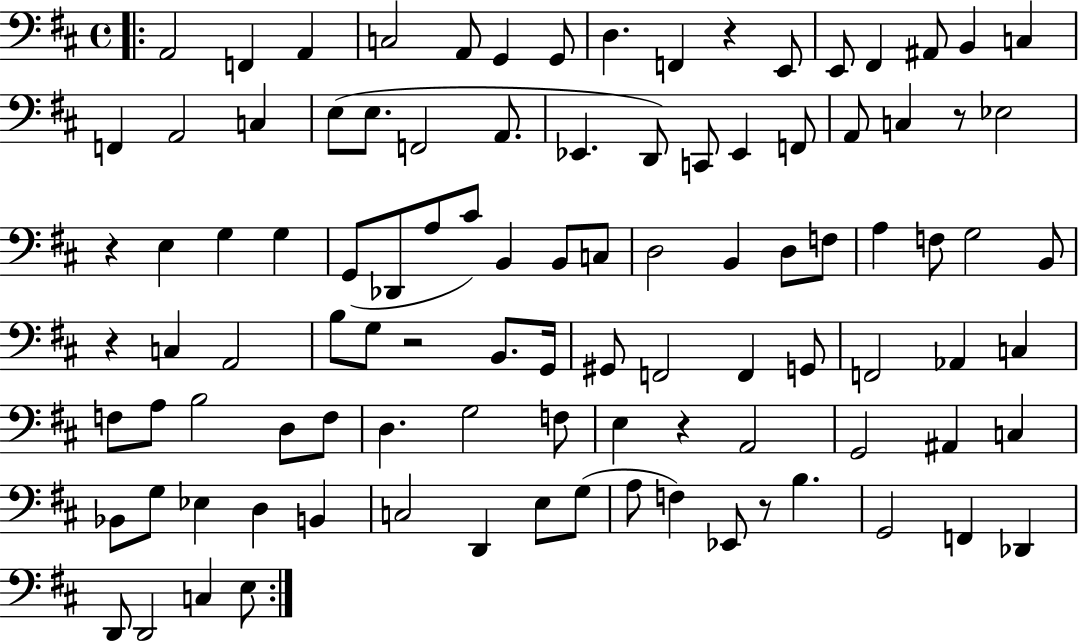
{
  \clef bass
  \time 4/4
  \defaultTimeSignature
  \key d \major
  \repeat volta 2 { \bar ".|:" a,2 f,4 a,4 | c2 a,8 g,4 g,8 | d4. f,4 r4 e,8 | e,8 fis,4 ais,8 b,4 c4 | \break f,4 a,2 c4 | e8( e8. f,2 a,8. | ees,4. d,8) c,8 ees,4 f,8 | a,8 c4 r8 ees2 | \break r4 e4 g4 g4 | g,8( des,8 a8 cis'8) b,4 b,8 c8 | d2 b,4 d8 f8 | a4 f8 g2 b,8 | \break r4 c4 a,2 | b8 g8 r2 b,8. g,16 | gis,8 f,2 f,4 g,8 | f,2 aes,4 c4 | \break f8 a8 b2 d8 f8 | d4. g2 f8 | e4 r4 a,2 | g,2 ais,4 c4 | \break bes,8 g8 ees4 d4 b,4 | c2 d,4 e8 g8( | a8 f4) ees,8 r8 b4. | g,2 f,4 des,4 | \break d,8 d,2 c4 e8 | }
}